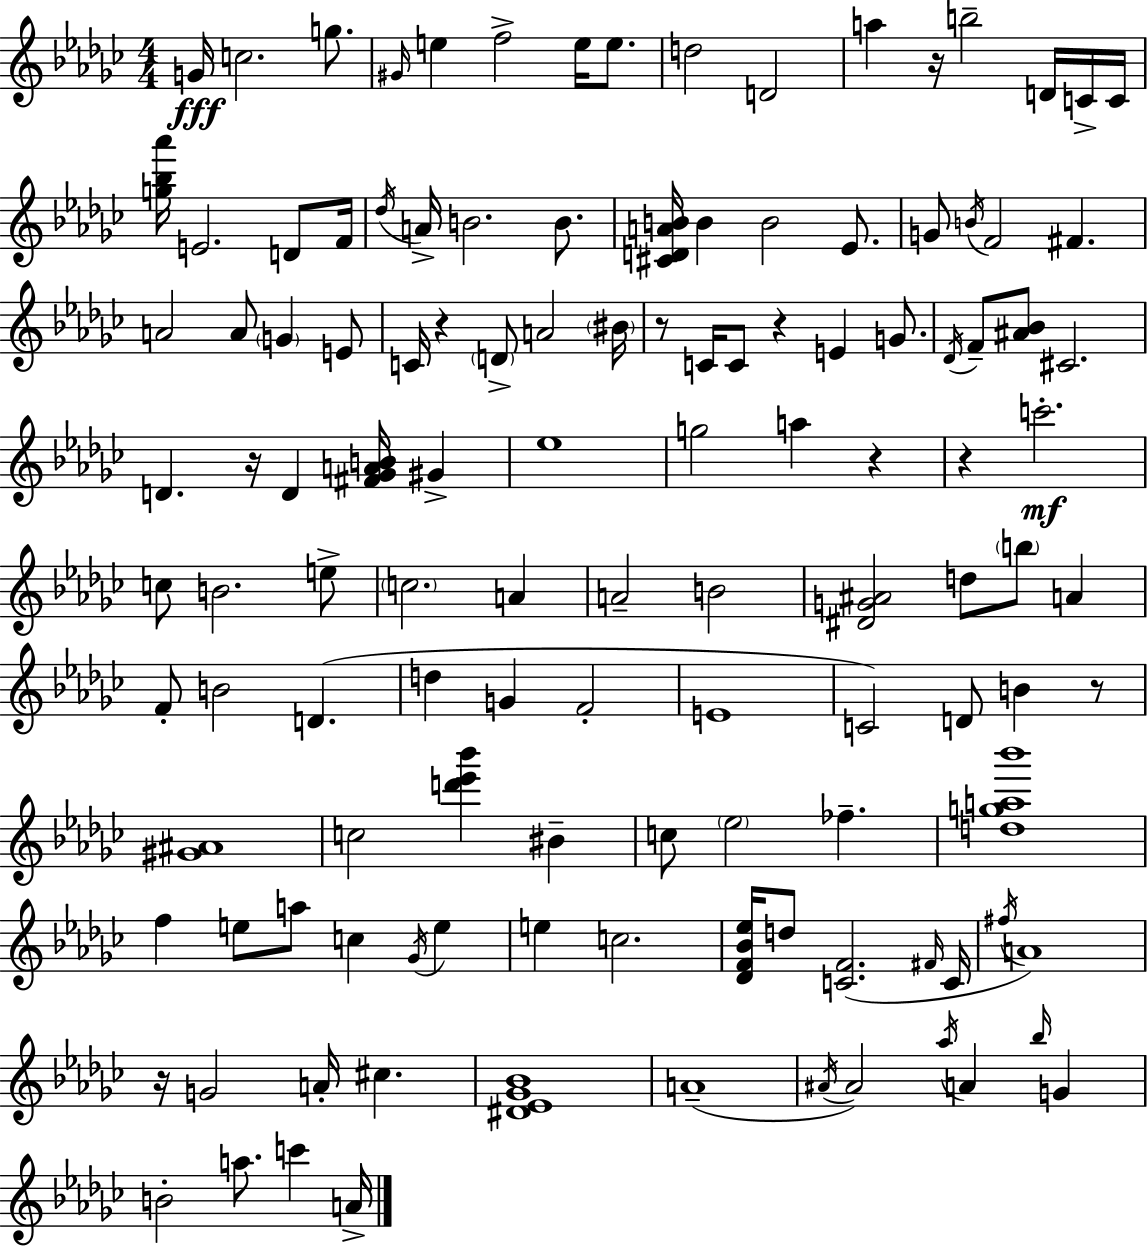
{
  \clef treble
  \numericTimeSignature
  \time 4/4
  \key ees \minor
  g'16\fff c''2. g''8. | \grace { gis'16 } e''4 f''2-> e''16 e''8. | d''2 d'2 | a''4 r16 b''2-- d'16 c'16-> c'16 | \break <g'' bes'' aes'''>16 e'2. d'8 f'16 | \acciaccatura { des''16 } a'16-> b'2. b'8. | <cis' d' a' b'>16 b'4 b'2 ees'8. | g'8 \acciaccatura { b'16 } f'2 fis'4. | \break a'2 a'8 \parenthesize g'4 e'8 | c'16 r4 \parenthesize d'8-> a'2 \parenthesize bis'16 | r8 c'16 c'8 r4 e'4 g'8. | \acciaccatura { des'16 } f'8-- <ais' bes'>8 cis'2. | \break d'4. r16 d'4 <fis' ges' a' b'>16 gis'4-> | ees''1 | g''2 a''4 r4 | r4 c'''2.-.\mf | \break c''8 b'2. e''8-> | \parenthesize c''2. a'4 | a'2-- b'2 | <dis' g' ais'>2 d''8 \parenthesize b''8 a'4 | \break f'8-. b'2 d'4.( | d''4 g'4 f'2-. | e'1 | c'2) d'8 b'4 r8 | \break <gis' ais'>1 | c''2 <d''' ees''' bes'''>4 bis'4-- | c''8 \parenthesize ees''2 fes''4.-- | <d'' g'' a'' bes'''>1 | \break f''4 e''8 a''8 c''4 \acciaccatura { ges'16 } e''4 | e''4 c''2. | <des' f' bes' ees''>16 d''8 <c' f'>2.( \grace { fis'16 } c'16 | \acciaccatura { fis''16 }) a'1 | \break r16 g'2 a'16-. cis''4. | <dis' ees' ges' bes'>1 | a'1--( | \acciaccatura { ais'16 } ais'2) \acciaccatura { aes''16 } a'4 \grace { bes''16 } g'4 | \break b'2-. a''8. c'''4 a'16-> | \bar "|."
}